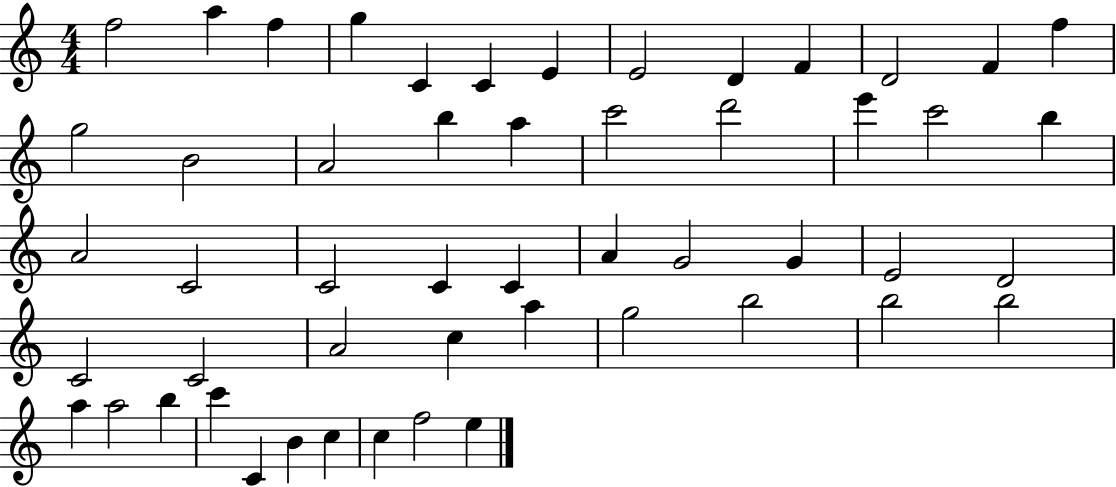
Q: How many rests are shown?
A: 0